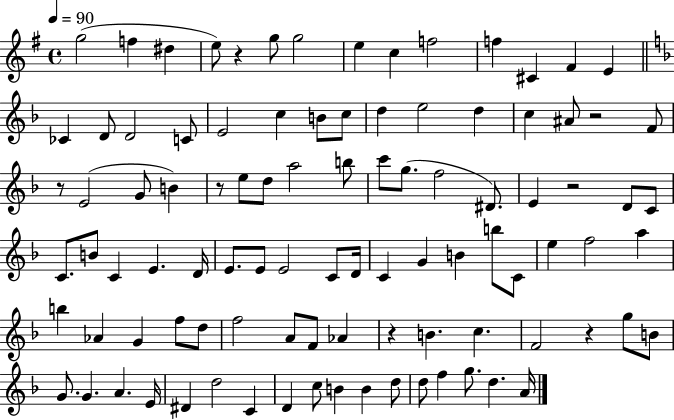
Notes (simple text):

G5/h F5/q D#5/q E5/e R/q G5/e G5/h E5/q C5/q F5/h F5/q C#4/q F#4/q E4/q Cb4/q D4/e D4/h C4/e E4/h C5/q B4/e C5/e D5/q E5/h D5/q C5/q A#4/e R/h F4/e R/e E4/h G4/e B4/q R/e E5/e D5/e A5/h B5/e C6/e G5/e. F5/h D#4/e. E4/q R/h D4/e C4/e C4/e. B4/e C4/q E4/q. D4/s E4/e. E4/e E4/h C4/e D4/s C4/q G4/q B4/q B5/e C4/e E5/q F5/h A5/q B5/q Ab4/q G4/q F5/e D5/e F5/h A4/e F4/e Ab4/q R/q B4/q. C5/q. F4/h R/q G5/e B4/e G4/e. G4/q. A4/q. E4/s D#4/q D5/h C4/q D4/q C5/e B4/q B4/q D5/e D5/e F5/q G5/e. D5/q. A4/s